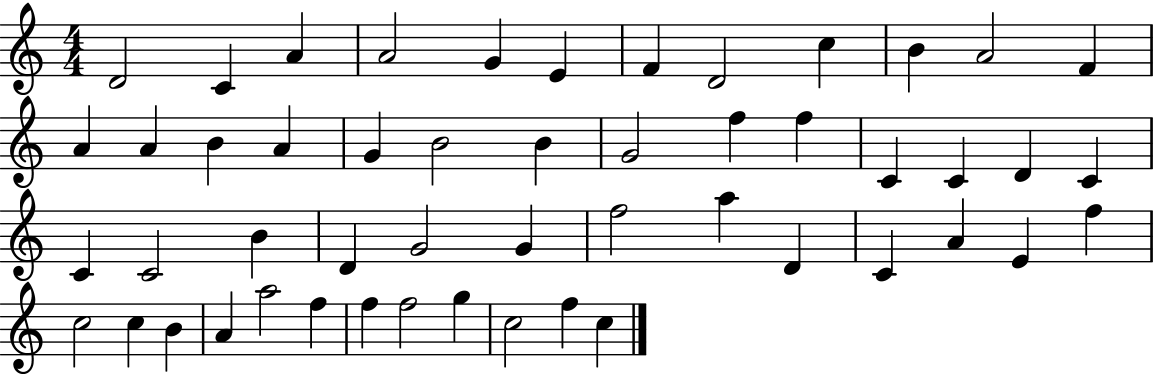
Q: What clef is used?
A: treble